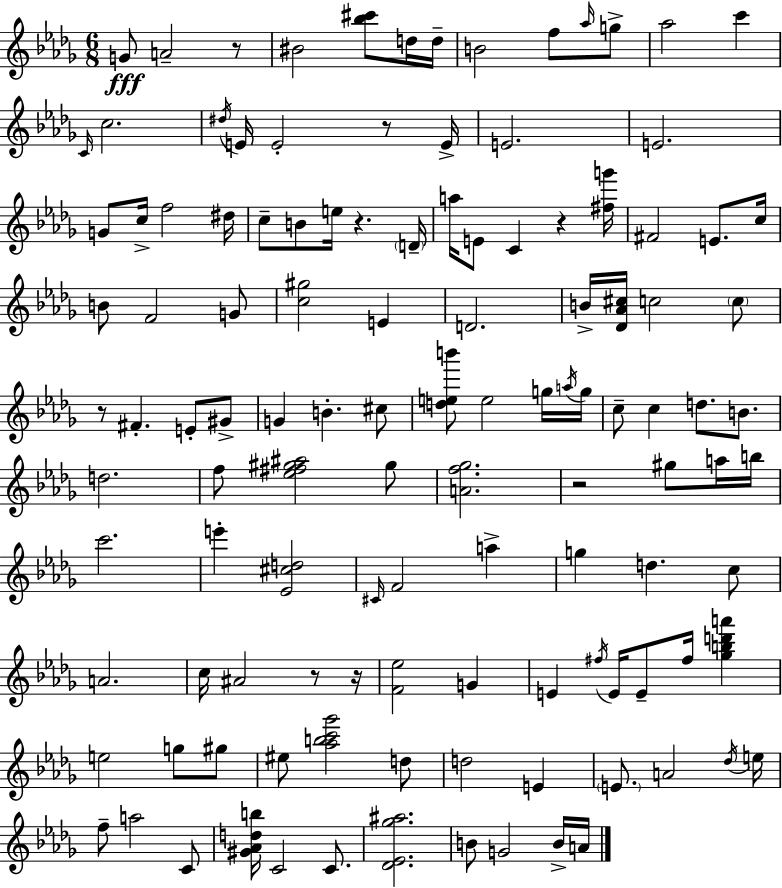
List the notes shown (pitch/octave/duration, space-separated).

G4/e A4/h R/e B#4/h [Bb5,C#6]/e D5/s D5/s B4/h F5/e {Ab5/s} G5/e Ab5/h C6/q {C4/s} C5/h. {D#5/s} E4/s E4/h R/e E4/s E4/h. E4/h. G4/e C5/s F5/h D#5/s C5/e B4/e E5/s R/q. D4/s A5/s E4/e C4/q R/q [F#5,G6]/s F#4/h E4/e. C5/s B4/e F4/h G4/e [C5,G#5]/h E4/q D4/h. B4/s [Db4,Ab4,C#5]/s C5/h C5/e R/e F#4/q. E4/e G#4/e G4/q B4/q. C#5/e [D5,E5,B6]/e E5/h G5/s {A5/s} G5/s C5/e C5/q D5/e. B4/e. D5/h. F5/e [Eb5,F#5,G#5,A#5]/h G#5/e [A4,F5,Gb5]/h. R/h G#5/e A5/s B5/s C6/h. E6/q [Eb4,C#5,D5]/h {C#4/s} F4/h A5/q G5/q D5/q. C5/e A4/h. C5/s A#4/h R/e R/s [F4,Eb5]/h G4/q E4/q {F#5/s} E4/s E4/e F#5/s [Gb5,B5,D6,A6]/q E5/h G5/e G#5/e E#5/e [Ab5,B5,C6,Gb6]/h D5/e D5/h E4/q E4/e. A4/h {Db5/s} E5/s F5/e A5/h C4/e [G#4,Ab4,D5,B5]/s C4/h C4/e. [Db4,Eb4,Gb5,A#5]/h. B4/e G4/h B4/s A4/s